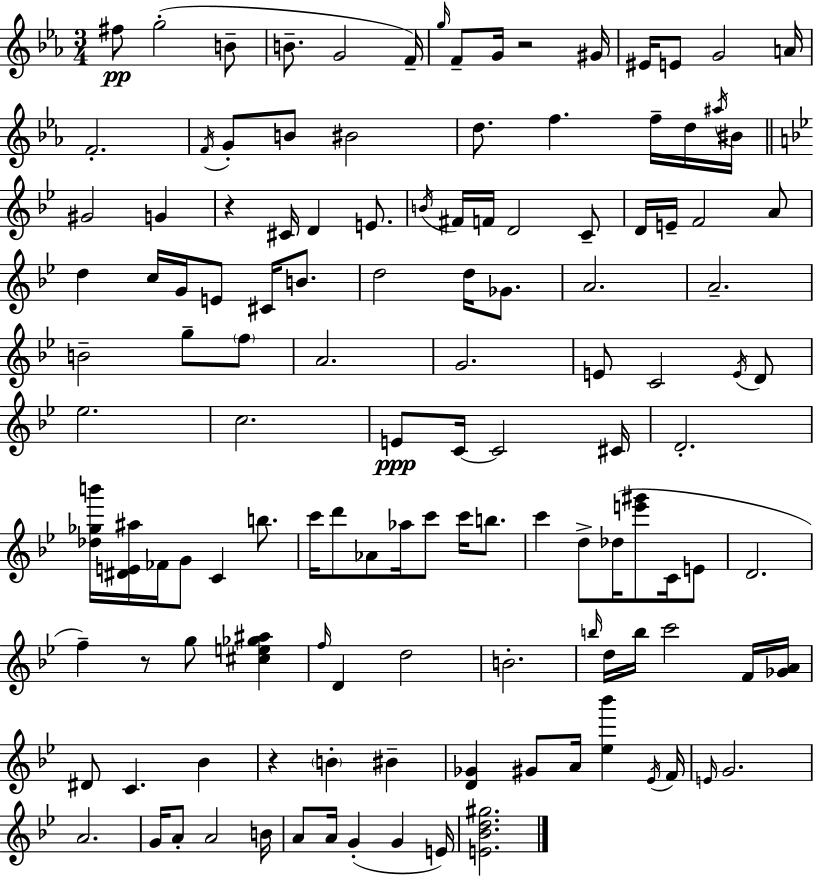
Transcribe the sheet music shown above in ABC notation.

X:1
T:
M:3/4
L:1/8
K:Cm
!pp!^f (.g4 !tenuto!=B | !tenuto!=B3/2 G4 !tenuto!F/2) | {g/2} !tenuto!F G/2 z4 ^G/2 | ^E/2 =E G4 =A/2 |
.F6 | {/F/2} .G =B ^B4 | d3/2 f3 !tenuto!f/2 d/2 {/^a/2} ^B/2 ||
K:Bb
^G4 =G2 | z2 ^C/2 D2 =E3/2 | {/=B/2} ^F/2 =F/2 D4 !tenuto!C | D/2 !tenuto!=E/2 F4 A |
d2 c/2 G/2 =E ^C/2 =B3/2 | d4 d/2 _G3/2 | A6 | !tenuto!A6 |
!tenuto!=B4 !tenuto!g f | A6 | G6 | =E C4 {/=E/2} D |
e6 | c6 | !ppp!=E C/2- C4 ^C/2 | .D6 |
[_d_g=b']/2 [^D=E^a]/2 _F/2 =G C2 =b3/2 | c'/2 d' _A _a/2 c' c'/2 =b3/2 | c'2 !accent!d (_d/2 [=e'^g'] C/2 =E | D6 |
!tenuto!f2) z g [^c=e_g^a]2 | {f/2} D2 d4 | .=B6 | {=b/2} d/2 =b/2 c'4 F/2 [_GA]/2 |
^D C3 B2 | z2 .=B2 !tenuto!^B2 | [D_G]2 ^G A/2 [eb']2 {/E/2} F/2 | {=E/2} G6 |
A6 | G/2 .A A4 =B/2 | A A/2 (.G2 G2 =E/2) | [=EBd^g]6 |]